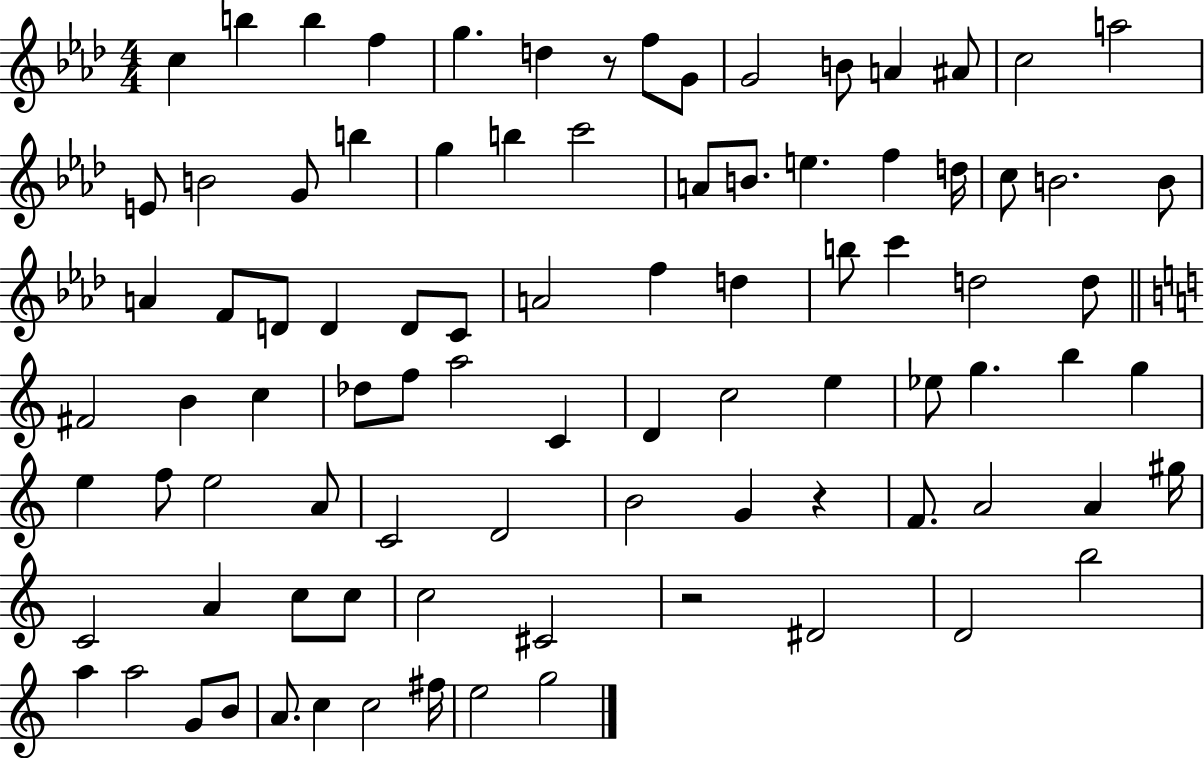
X:1
T:
M:4/4
L:1/8
K:Ab
c2 =b2 =b2 f2 | g3 =d2 z f G | G4 =B =A2 ^A | c4 =a4 |
=E =B4 G =b2 | g2 =b2 c'4 | =A =B3/2 =e3 f2 =d/2 | c =B6 =B |
=A2 F =D =D2 =D C | =A4 f2 =d2 | =b c'2 =d4 =d ||
K:C
^F4 B2 c2 | _d f a4 C2 | D2 c4 e2 | _e g3 b2 g2 |
e2 f e4 A | C4 D4 | B4 G2 z2 | F3/2 A4 A2 ^g/2 |
C4 A2 c c | c4 ^C4 | z4 ^D4 | D4 b4 |
a2 a4 G B | A3/2 c2 c4 ^f/2 | e4 g4 |]